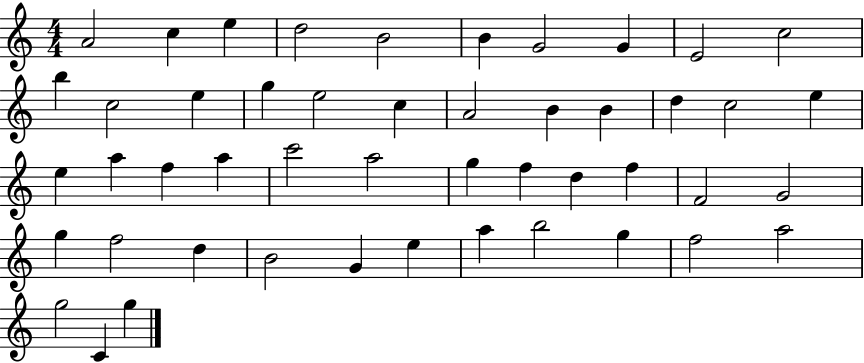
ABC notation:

X:1
T:
M:4/4
L:1/8
K:C
A4 c2 e2 | d4 B4 | B2 G4 G2 | E4 c4 |
b2 c4 e2 | g2 e4 c2 | A4 B2 B2 | d2 c4 e2 |
e2 a2 f2 a2 | c'4 a4 | g2 f2 d2 f2 | F4 G4 |
g2 f4 d2 | B4 G2 e2 | a2 b4 g2 | f4 a4 |
g4 C2 g2 |]